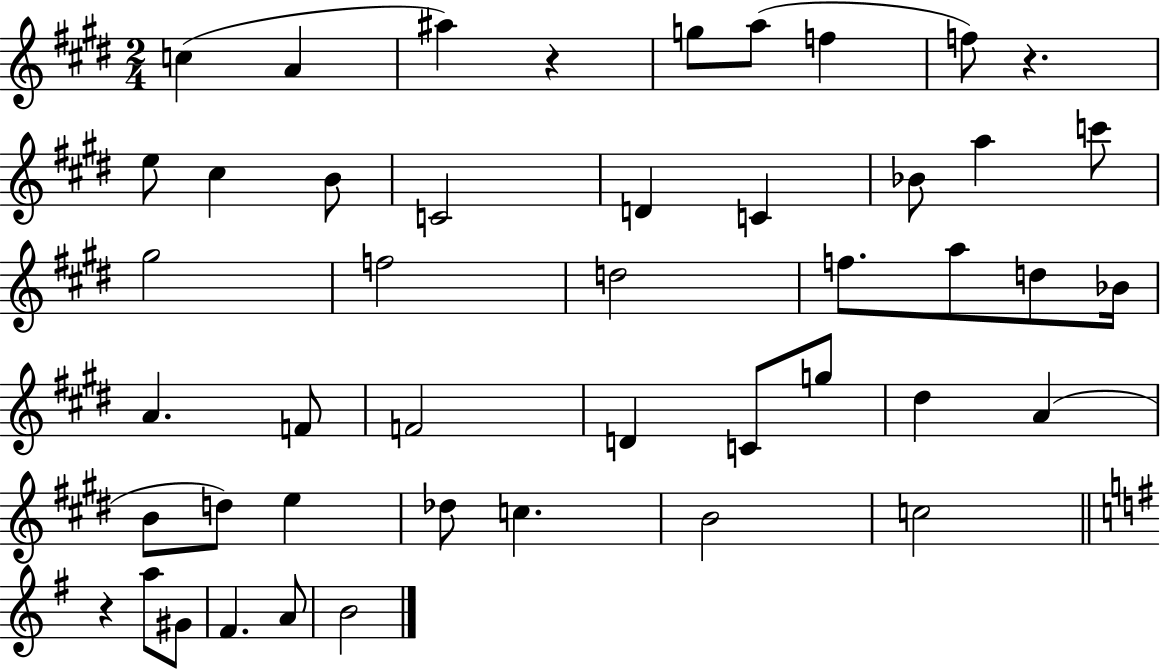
{
  \clef treble
  \numericTimeSignature
  \time 2/4
  \key e \major
  c''4( a'4 | ais''4) r4 | g''8 a''8( f''4 | f''8) r4. | \break e''8 cis''4 b'8 | c'2 | d'4 c'4 | bes'8 a''4 c'''8 | \break gis''2 | f''2 | d''2 | f''8. a''8 d''8 bes'16 | \break a'4. f'8 | f'2 | d'4 c'8 g''8 | dis''4 a'4( | \break b'8 d''8) e''4 | des''8 c''4. | b'2 | c''2 | \break \bar "||" \break \key e \minor r4 a''8 gis'8 | fis'4. a'8 | b'2 | \bar "|."
}